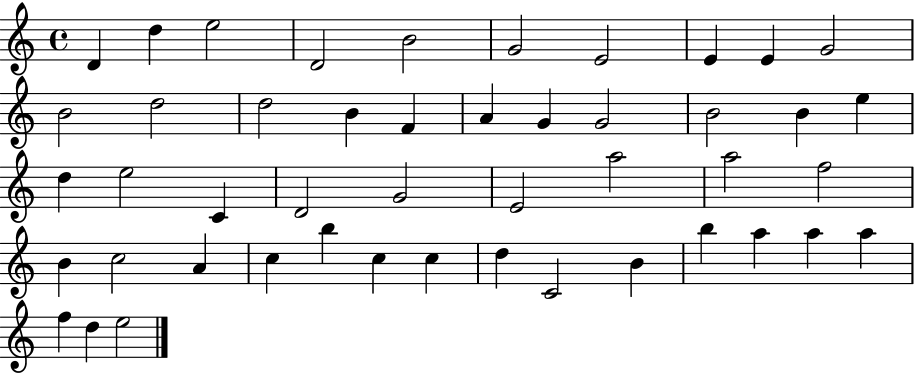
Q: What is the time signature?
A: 4/4